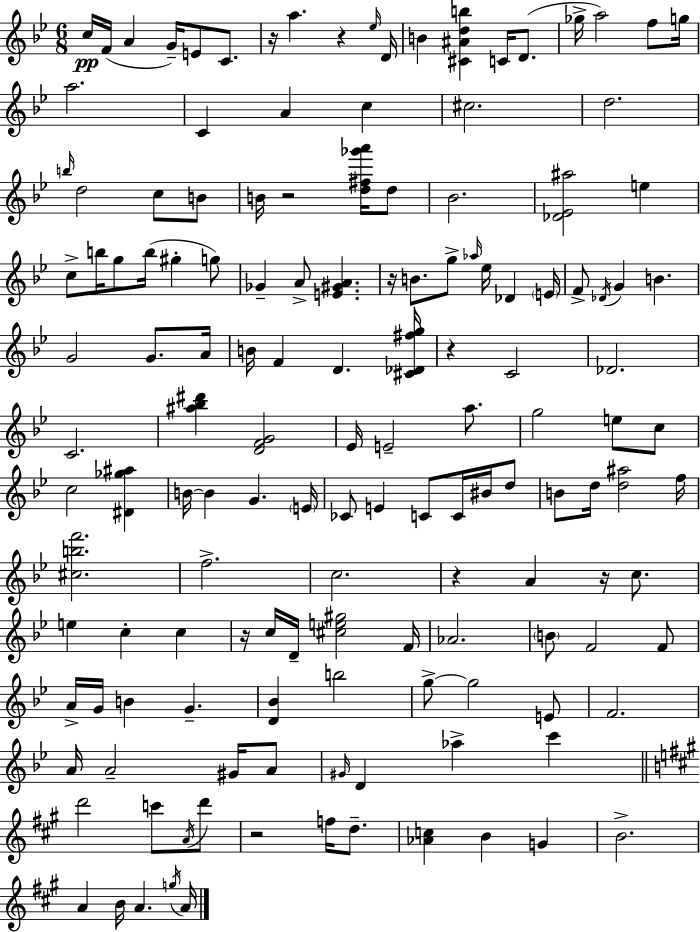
X:1
T:
M:6/8
L:1/8
K:Gm
!pp!c/2 (F/2 A2 !tenuto!G/2) =E C3/2 | z/2 a3 z2 {e/2} D/2 | =B2 [^C^Ad=b]2 =C/2 (D3/2 | !accent!_g/2 a4) f =g/2 |
a6 | C2 A2 c2 | ^c6 | d6 |
{=b/2} d4 c =B | =B/2 z4 [d^f_g'a']/2 d | B6 | [_DE^a]4 =e2 |
!accent!c =b/2 g (=b/2 .^g2 =g) | !tenuto!_G2 !accent!A [=E^GA]3 | z/2 =B3/2 !accent!g {_a/2} e/2 _D2 =E/2 | !accent!F {/_D/2} G2 =B3 |
G4 G3/2 A/2 | =B/2 F2 D3 [^C_D^fg]/2 | z2 C4 | _D6 |
C6 | [^ab^d']2 [=DFG]4 | E/2 !tenuto!=E4 a3/2 | g4 =e c |
c4 [^D_g^a]2 | =B/2- =B2 G3 =E/2 | _C =E2 =C =C/2 ^B/2 d | =B d/2 [d^a]4 f/2 |
[^c=bf']6 | !accent!f6 | c6 | z2 A2 z/2 c3/2 |
=e2 .c2 c2 | z/2 c/2 !tenuto!D/2 [^c=e^g]4 F/2 | _A6 | =B F4 F |
!accent!A/2 G/2 =B2 !tenuto!G3 | [DB]2 =b4 | !accent!g- g4 =E | F6 |
A/2 !tenuto!A4 ^G/2 A | {^G/2} D2 !accent!_a2 c'2 ||
K:A
d'4 =c' {/A/2} d' | z4 =f/2 !tenuto!d3/2 | [_A=c]2 B2 =G2 | !accent!B6 |
A2 B/2 A3 {/=g/2} A/2 |]